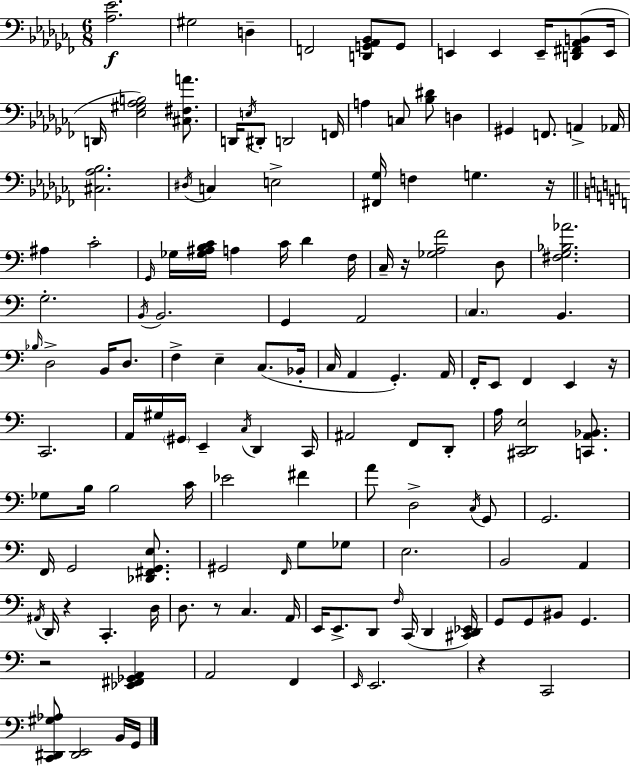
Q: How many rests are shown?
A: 7